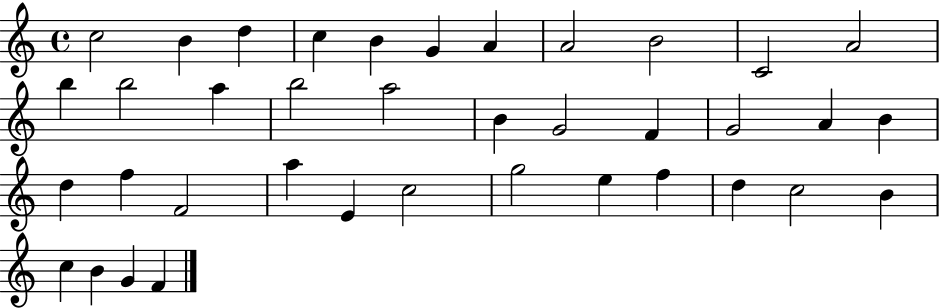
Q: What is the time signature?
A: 4/4